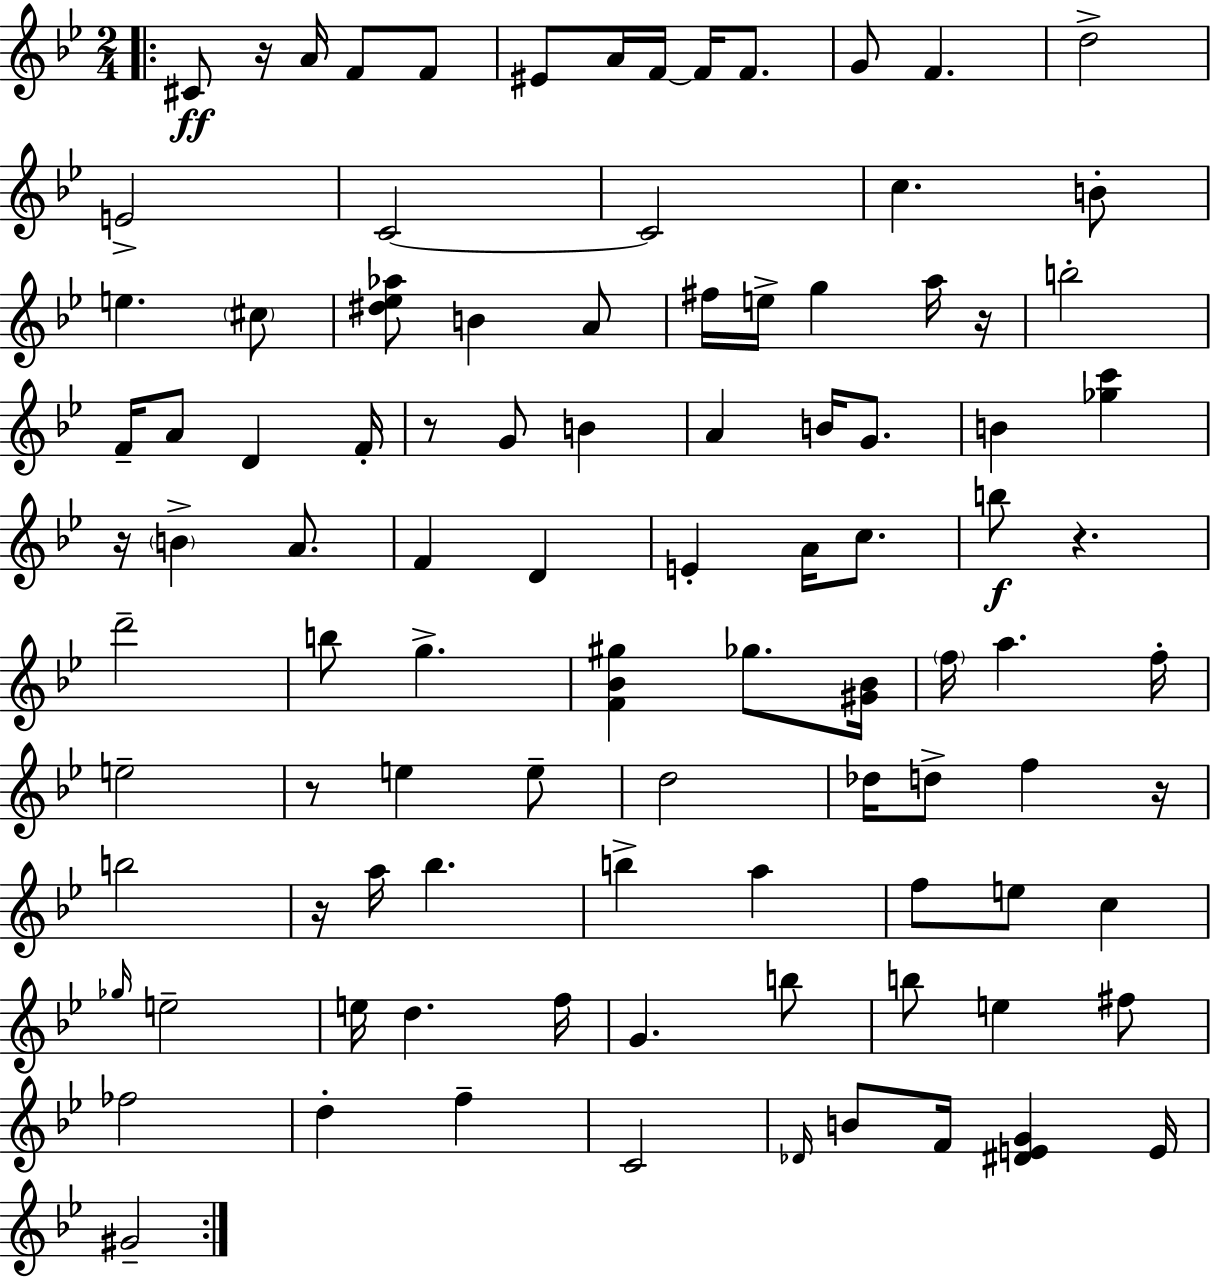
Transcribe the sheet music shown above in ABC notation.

X:1
T:
M:2/4
L:1/8
K:Bb
|: !ff!^C z/2 A/2 F F | ^E A/2 F/2- F/2 F3/2 | G F3 | !accent!d4 |
!accent!=E4 | C4- | C4 | c3 .=B |
=e3 ^c | [^de_a] =B2 =A | ^f/2 !accent!=e/2 g2 a/2 z/2 | .=b4 |
!tenuto!F/2 A D2 .F/2 | z G =B2 | A2 =B/2 G3/2 | =B2 [_gc']2 |
z/2 !accent!=B2 A3/2 | F2 D2 | .=E2 A/2 c3/2 | !f!=b z3 |
!tenuto!d'4 | =b !accent!g3 | [FB^g]2 _g3/2 [^GB]/2 | f/2 a3 .f/2 |
!tenuto!=e4 | z =e2 !tenuto!=e | d4 | _d/2 !accent!=d f2 z/2 |
=b4 | z/2 a/2 b3 | !accent!=b2 a2 | f =e c2 |
{_g/2} !tenuto!=e4 | =e/2 d3 f/2 | G3 =b | =b =e2 ^f |
_f4 | .d2 !tenuto!f2 | C4 | {_D/2} =B F/2 [^D=EG]2 =E/2 |
!tenuto!^G4 :|